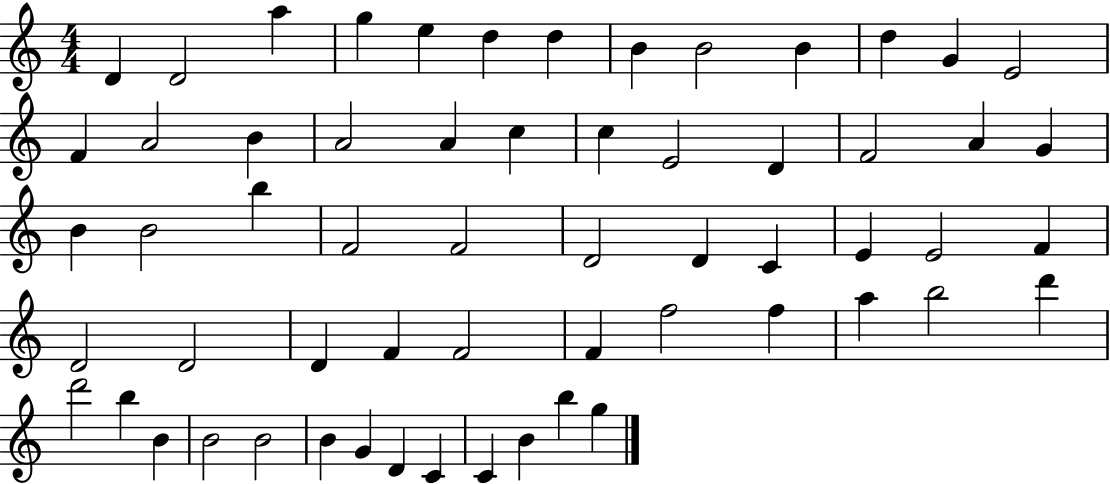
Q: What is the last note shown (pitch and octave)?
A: G5